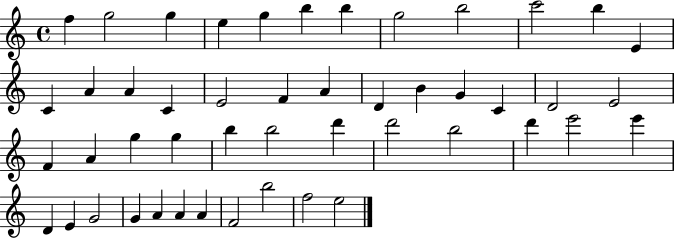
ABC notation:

X:1
T:
M:C
L:1/8
K:C
f2 g4 g2 | e2 g2 b2 b2 | g4 b4 | c'4 b2 E2 |
C2 A2 A2 C2 | E4 F2 A2 | D2 B2 G2 C2 | D4 E4 |
F2 A2 g2 g2 | b2 b4 d'2 | d'4 b4 | d'2 e'4 e'2 |
D2 E2 G4 | G2 A2 A2 A2 | F4 b4 | f4 e4 |]